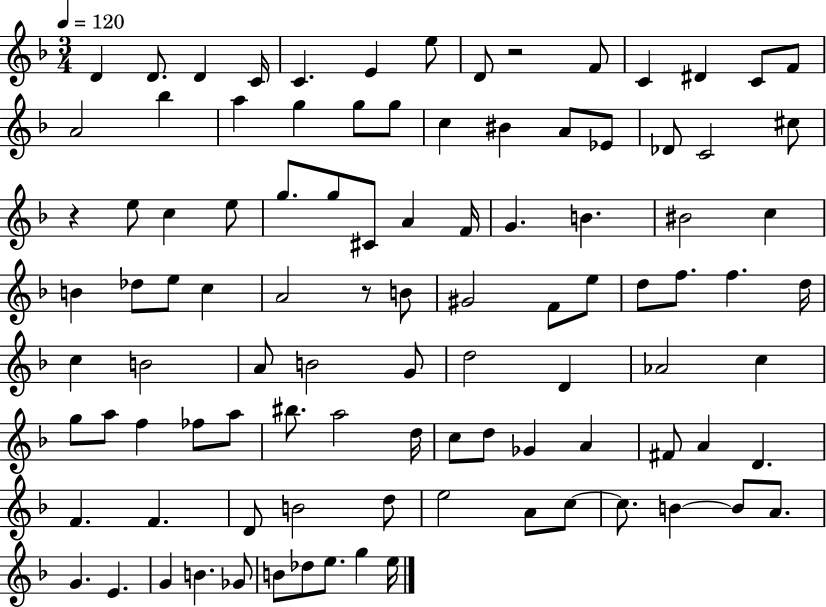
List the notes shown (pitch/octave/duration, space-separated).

D4/q D4/e. D4/q C4/s C4/q. E4/q E5/e D4/e R/h F4/e C4/q D#4/q C4/e F4/e A4/h Bb5/q A5/q G5/q G5/e G5/e C5/q B#4/q A4/e Eb4/e Db4/e C4/h C#5/e R/q E5/e C5/q E5/e G5/e. G5/e C#4/e A4/q F4/s G4/q. B4/q. B#4/h C5/q B4/q Db5/e E5/e C5/q A4/h R/e B4/e G#4/h F4/e E5/e D5/e F5/e. F5/q. D5/s C5/q B4/h A4/e B4/h G4/e D5/h D4/q Ab4/h C5/q G5/e A5/e F5/q Fb5/e A5/e B#5/e. A5/h D5/s C5/e D5/e Gb4/q A4/q F#4/e A4/q D4/q. F4/q. F4/q. D4/e B4/h D5/e E5/h A4/e C5/e C5/e. B4/q B4/e A4/e. G4/q. E4/q. G4/q B4/q. Gb4/e B4/e Db5/e E5/e. G5/q E5/s